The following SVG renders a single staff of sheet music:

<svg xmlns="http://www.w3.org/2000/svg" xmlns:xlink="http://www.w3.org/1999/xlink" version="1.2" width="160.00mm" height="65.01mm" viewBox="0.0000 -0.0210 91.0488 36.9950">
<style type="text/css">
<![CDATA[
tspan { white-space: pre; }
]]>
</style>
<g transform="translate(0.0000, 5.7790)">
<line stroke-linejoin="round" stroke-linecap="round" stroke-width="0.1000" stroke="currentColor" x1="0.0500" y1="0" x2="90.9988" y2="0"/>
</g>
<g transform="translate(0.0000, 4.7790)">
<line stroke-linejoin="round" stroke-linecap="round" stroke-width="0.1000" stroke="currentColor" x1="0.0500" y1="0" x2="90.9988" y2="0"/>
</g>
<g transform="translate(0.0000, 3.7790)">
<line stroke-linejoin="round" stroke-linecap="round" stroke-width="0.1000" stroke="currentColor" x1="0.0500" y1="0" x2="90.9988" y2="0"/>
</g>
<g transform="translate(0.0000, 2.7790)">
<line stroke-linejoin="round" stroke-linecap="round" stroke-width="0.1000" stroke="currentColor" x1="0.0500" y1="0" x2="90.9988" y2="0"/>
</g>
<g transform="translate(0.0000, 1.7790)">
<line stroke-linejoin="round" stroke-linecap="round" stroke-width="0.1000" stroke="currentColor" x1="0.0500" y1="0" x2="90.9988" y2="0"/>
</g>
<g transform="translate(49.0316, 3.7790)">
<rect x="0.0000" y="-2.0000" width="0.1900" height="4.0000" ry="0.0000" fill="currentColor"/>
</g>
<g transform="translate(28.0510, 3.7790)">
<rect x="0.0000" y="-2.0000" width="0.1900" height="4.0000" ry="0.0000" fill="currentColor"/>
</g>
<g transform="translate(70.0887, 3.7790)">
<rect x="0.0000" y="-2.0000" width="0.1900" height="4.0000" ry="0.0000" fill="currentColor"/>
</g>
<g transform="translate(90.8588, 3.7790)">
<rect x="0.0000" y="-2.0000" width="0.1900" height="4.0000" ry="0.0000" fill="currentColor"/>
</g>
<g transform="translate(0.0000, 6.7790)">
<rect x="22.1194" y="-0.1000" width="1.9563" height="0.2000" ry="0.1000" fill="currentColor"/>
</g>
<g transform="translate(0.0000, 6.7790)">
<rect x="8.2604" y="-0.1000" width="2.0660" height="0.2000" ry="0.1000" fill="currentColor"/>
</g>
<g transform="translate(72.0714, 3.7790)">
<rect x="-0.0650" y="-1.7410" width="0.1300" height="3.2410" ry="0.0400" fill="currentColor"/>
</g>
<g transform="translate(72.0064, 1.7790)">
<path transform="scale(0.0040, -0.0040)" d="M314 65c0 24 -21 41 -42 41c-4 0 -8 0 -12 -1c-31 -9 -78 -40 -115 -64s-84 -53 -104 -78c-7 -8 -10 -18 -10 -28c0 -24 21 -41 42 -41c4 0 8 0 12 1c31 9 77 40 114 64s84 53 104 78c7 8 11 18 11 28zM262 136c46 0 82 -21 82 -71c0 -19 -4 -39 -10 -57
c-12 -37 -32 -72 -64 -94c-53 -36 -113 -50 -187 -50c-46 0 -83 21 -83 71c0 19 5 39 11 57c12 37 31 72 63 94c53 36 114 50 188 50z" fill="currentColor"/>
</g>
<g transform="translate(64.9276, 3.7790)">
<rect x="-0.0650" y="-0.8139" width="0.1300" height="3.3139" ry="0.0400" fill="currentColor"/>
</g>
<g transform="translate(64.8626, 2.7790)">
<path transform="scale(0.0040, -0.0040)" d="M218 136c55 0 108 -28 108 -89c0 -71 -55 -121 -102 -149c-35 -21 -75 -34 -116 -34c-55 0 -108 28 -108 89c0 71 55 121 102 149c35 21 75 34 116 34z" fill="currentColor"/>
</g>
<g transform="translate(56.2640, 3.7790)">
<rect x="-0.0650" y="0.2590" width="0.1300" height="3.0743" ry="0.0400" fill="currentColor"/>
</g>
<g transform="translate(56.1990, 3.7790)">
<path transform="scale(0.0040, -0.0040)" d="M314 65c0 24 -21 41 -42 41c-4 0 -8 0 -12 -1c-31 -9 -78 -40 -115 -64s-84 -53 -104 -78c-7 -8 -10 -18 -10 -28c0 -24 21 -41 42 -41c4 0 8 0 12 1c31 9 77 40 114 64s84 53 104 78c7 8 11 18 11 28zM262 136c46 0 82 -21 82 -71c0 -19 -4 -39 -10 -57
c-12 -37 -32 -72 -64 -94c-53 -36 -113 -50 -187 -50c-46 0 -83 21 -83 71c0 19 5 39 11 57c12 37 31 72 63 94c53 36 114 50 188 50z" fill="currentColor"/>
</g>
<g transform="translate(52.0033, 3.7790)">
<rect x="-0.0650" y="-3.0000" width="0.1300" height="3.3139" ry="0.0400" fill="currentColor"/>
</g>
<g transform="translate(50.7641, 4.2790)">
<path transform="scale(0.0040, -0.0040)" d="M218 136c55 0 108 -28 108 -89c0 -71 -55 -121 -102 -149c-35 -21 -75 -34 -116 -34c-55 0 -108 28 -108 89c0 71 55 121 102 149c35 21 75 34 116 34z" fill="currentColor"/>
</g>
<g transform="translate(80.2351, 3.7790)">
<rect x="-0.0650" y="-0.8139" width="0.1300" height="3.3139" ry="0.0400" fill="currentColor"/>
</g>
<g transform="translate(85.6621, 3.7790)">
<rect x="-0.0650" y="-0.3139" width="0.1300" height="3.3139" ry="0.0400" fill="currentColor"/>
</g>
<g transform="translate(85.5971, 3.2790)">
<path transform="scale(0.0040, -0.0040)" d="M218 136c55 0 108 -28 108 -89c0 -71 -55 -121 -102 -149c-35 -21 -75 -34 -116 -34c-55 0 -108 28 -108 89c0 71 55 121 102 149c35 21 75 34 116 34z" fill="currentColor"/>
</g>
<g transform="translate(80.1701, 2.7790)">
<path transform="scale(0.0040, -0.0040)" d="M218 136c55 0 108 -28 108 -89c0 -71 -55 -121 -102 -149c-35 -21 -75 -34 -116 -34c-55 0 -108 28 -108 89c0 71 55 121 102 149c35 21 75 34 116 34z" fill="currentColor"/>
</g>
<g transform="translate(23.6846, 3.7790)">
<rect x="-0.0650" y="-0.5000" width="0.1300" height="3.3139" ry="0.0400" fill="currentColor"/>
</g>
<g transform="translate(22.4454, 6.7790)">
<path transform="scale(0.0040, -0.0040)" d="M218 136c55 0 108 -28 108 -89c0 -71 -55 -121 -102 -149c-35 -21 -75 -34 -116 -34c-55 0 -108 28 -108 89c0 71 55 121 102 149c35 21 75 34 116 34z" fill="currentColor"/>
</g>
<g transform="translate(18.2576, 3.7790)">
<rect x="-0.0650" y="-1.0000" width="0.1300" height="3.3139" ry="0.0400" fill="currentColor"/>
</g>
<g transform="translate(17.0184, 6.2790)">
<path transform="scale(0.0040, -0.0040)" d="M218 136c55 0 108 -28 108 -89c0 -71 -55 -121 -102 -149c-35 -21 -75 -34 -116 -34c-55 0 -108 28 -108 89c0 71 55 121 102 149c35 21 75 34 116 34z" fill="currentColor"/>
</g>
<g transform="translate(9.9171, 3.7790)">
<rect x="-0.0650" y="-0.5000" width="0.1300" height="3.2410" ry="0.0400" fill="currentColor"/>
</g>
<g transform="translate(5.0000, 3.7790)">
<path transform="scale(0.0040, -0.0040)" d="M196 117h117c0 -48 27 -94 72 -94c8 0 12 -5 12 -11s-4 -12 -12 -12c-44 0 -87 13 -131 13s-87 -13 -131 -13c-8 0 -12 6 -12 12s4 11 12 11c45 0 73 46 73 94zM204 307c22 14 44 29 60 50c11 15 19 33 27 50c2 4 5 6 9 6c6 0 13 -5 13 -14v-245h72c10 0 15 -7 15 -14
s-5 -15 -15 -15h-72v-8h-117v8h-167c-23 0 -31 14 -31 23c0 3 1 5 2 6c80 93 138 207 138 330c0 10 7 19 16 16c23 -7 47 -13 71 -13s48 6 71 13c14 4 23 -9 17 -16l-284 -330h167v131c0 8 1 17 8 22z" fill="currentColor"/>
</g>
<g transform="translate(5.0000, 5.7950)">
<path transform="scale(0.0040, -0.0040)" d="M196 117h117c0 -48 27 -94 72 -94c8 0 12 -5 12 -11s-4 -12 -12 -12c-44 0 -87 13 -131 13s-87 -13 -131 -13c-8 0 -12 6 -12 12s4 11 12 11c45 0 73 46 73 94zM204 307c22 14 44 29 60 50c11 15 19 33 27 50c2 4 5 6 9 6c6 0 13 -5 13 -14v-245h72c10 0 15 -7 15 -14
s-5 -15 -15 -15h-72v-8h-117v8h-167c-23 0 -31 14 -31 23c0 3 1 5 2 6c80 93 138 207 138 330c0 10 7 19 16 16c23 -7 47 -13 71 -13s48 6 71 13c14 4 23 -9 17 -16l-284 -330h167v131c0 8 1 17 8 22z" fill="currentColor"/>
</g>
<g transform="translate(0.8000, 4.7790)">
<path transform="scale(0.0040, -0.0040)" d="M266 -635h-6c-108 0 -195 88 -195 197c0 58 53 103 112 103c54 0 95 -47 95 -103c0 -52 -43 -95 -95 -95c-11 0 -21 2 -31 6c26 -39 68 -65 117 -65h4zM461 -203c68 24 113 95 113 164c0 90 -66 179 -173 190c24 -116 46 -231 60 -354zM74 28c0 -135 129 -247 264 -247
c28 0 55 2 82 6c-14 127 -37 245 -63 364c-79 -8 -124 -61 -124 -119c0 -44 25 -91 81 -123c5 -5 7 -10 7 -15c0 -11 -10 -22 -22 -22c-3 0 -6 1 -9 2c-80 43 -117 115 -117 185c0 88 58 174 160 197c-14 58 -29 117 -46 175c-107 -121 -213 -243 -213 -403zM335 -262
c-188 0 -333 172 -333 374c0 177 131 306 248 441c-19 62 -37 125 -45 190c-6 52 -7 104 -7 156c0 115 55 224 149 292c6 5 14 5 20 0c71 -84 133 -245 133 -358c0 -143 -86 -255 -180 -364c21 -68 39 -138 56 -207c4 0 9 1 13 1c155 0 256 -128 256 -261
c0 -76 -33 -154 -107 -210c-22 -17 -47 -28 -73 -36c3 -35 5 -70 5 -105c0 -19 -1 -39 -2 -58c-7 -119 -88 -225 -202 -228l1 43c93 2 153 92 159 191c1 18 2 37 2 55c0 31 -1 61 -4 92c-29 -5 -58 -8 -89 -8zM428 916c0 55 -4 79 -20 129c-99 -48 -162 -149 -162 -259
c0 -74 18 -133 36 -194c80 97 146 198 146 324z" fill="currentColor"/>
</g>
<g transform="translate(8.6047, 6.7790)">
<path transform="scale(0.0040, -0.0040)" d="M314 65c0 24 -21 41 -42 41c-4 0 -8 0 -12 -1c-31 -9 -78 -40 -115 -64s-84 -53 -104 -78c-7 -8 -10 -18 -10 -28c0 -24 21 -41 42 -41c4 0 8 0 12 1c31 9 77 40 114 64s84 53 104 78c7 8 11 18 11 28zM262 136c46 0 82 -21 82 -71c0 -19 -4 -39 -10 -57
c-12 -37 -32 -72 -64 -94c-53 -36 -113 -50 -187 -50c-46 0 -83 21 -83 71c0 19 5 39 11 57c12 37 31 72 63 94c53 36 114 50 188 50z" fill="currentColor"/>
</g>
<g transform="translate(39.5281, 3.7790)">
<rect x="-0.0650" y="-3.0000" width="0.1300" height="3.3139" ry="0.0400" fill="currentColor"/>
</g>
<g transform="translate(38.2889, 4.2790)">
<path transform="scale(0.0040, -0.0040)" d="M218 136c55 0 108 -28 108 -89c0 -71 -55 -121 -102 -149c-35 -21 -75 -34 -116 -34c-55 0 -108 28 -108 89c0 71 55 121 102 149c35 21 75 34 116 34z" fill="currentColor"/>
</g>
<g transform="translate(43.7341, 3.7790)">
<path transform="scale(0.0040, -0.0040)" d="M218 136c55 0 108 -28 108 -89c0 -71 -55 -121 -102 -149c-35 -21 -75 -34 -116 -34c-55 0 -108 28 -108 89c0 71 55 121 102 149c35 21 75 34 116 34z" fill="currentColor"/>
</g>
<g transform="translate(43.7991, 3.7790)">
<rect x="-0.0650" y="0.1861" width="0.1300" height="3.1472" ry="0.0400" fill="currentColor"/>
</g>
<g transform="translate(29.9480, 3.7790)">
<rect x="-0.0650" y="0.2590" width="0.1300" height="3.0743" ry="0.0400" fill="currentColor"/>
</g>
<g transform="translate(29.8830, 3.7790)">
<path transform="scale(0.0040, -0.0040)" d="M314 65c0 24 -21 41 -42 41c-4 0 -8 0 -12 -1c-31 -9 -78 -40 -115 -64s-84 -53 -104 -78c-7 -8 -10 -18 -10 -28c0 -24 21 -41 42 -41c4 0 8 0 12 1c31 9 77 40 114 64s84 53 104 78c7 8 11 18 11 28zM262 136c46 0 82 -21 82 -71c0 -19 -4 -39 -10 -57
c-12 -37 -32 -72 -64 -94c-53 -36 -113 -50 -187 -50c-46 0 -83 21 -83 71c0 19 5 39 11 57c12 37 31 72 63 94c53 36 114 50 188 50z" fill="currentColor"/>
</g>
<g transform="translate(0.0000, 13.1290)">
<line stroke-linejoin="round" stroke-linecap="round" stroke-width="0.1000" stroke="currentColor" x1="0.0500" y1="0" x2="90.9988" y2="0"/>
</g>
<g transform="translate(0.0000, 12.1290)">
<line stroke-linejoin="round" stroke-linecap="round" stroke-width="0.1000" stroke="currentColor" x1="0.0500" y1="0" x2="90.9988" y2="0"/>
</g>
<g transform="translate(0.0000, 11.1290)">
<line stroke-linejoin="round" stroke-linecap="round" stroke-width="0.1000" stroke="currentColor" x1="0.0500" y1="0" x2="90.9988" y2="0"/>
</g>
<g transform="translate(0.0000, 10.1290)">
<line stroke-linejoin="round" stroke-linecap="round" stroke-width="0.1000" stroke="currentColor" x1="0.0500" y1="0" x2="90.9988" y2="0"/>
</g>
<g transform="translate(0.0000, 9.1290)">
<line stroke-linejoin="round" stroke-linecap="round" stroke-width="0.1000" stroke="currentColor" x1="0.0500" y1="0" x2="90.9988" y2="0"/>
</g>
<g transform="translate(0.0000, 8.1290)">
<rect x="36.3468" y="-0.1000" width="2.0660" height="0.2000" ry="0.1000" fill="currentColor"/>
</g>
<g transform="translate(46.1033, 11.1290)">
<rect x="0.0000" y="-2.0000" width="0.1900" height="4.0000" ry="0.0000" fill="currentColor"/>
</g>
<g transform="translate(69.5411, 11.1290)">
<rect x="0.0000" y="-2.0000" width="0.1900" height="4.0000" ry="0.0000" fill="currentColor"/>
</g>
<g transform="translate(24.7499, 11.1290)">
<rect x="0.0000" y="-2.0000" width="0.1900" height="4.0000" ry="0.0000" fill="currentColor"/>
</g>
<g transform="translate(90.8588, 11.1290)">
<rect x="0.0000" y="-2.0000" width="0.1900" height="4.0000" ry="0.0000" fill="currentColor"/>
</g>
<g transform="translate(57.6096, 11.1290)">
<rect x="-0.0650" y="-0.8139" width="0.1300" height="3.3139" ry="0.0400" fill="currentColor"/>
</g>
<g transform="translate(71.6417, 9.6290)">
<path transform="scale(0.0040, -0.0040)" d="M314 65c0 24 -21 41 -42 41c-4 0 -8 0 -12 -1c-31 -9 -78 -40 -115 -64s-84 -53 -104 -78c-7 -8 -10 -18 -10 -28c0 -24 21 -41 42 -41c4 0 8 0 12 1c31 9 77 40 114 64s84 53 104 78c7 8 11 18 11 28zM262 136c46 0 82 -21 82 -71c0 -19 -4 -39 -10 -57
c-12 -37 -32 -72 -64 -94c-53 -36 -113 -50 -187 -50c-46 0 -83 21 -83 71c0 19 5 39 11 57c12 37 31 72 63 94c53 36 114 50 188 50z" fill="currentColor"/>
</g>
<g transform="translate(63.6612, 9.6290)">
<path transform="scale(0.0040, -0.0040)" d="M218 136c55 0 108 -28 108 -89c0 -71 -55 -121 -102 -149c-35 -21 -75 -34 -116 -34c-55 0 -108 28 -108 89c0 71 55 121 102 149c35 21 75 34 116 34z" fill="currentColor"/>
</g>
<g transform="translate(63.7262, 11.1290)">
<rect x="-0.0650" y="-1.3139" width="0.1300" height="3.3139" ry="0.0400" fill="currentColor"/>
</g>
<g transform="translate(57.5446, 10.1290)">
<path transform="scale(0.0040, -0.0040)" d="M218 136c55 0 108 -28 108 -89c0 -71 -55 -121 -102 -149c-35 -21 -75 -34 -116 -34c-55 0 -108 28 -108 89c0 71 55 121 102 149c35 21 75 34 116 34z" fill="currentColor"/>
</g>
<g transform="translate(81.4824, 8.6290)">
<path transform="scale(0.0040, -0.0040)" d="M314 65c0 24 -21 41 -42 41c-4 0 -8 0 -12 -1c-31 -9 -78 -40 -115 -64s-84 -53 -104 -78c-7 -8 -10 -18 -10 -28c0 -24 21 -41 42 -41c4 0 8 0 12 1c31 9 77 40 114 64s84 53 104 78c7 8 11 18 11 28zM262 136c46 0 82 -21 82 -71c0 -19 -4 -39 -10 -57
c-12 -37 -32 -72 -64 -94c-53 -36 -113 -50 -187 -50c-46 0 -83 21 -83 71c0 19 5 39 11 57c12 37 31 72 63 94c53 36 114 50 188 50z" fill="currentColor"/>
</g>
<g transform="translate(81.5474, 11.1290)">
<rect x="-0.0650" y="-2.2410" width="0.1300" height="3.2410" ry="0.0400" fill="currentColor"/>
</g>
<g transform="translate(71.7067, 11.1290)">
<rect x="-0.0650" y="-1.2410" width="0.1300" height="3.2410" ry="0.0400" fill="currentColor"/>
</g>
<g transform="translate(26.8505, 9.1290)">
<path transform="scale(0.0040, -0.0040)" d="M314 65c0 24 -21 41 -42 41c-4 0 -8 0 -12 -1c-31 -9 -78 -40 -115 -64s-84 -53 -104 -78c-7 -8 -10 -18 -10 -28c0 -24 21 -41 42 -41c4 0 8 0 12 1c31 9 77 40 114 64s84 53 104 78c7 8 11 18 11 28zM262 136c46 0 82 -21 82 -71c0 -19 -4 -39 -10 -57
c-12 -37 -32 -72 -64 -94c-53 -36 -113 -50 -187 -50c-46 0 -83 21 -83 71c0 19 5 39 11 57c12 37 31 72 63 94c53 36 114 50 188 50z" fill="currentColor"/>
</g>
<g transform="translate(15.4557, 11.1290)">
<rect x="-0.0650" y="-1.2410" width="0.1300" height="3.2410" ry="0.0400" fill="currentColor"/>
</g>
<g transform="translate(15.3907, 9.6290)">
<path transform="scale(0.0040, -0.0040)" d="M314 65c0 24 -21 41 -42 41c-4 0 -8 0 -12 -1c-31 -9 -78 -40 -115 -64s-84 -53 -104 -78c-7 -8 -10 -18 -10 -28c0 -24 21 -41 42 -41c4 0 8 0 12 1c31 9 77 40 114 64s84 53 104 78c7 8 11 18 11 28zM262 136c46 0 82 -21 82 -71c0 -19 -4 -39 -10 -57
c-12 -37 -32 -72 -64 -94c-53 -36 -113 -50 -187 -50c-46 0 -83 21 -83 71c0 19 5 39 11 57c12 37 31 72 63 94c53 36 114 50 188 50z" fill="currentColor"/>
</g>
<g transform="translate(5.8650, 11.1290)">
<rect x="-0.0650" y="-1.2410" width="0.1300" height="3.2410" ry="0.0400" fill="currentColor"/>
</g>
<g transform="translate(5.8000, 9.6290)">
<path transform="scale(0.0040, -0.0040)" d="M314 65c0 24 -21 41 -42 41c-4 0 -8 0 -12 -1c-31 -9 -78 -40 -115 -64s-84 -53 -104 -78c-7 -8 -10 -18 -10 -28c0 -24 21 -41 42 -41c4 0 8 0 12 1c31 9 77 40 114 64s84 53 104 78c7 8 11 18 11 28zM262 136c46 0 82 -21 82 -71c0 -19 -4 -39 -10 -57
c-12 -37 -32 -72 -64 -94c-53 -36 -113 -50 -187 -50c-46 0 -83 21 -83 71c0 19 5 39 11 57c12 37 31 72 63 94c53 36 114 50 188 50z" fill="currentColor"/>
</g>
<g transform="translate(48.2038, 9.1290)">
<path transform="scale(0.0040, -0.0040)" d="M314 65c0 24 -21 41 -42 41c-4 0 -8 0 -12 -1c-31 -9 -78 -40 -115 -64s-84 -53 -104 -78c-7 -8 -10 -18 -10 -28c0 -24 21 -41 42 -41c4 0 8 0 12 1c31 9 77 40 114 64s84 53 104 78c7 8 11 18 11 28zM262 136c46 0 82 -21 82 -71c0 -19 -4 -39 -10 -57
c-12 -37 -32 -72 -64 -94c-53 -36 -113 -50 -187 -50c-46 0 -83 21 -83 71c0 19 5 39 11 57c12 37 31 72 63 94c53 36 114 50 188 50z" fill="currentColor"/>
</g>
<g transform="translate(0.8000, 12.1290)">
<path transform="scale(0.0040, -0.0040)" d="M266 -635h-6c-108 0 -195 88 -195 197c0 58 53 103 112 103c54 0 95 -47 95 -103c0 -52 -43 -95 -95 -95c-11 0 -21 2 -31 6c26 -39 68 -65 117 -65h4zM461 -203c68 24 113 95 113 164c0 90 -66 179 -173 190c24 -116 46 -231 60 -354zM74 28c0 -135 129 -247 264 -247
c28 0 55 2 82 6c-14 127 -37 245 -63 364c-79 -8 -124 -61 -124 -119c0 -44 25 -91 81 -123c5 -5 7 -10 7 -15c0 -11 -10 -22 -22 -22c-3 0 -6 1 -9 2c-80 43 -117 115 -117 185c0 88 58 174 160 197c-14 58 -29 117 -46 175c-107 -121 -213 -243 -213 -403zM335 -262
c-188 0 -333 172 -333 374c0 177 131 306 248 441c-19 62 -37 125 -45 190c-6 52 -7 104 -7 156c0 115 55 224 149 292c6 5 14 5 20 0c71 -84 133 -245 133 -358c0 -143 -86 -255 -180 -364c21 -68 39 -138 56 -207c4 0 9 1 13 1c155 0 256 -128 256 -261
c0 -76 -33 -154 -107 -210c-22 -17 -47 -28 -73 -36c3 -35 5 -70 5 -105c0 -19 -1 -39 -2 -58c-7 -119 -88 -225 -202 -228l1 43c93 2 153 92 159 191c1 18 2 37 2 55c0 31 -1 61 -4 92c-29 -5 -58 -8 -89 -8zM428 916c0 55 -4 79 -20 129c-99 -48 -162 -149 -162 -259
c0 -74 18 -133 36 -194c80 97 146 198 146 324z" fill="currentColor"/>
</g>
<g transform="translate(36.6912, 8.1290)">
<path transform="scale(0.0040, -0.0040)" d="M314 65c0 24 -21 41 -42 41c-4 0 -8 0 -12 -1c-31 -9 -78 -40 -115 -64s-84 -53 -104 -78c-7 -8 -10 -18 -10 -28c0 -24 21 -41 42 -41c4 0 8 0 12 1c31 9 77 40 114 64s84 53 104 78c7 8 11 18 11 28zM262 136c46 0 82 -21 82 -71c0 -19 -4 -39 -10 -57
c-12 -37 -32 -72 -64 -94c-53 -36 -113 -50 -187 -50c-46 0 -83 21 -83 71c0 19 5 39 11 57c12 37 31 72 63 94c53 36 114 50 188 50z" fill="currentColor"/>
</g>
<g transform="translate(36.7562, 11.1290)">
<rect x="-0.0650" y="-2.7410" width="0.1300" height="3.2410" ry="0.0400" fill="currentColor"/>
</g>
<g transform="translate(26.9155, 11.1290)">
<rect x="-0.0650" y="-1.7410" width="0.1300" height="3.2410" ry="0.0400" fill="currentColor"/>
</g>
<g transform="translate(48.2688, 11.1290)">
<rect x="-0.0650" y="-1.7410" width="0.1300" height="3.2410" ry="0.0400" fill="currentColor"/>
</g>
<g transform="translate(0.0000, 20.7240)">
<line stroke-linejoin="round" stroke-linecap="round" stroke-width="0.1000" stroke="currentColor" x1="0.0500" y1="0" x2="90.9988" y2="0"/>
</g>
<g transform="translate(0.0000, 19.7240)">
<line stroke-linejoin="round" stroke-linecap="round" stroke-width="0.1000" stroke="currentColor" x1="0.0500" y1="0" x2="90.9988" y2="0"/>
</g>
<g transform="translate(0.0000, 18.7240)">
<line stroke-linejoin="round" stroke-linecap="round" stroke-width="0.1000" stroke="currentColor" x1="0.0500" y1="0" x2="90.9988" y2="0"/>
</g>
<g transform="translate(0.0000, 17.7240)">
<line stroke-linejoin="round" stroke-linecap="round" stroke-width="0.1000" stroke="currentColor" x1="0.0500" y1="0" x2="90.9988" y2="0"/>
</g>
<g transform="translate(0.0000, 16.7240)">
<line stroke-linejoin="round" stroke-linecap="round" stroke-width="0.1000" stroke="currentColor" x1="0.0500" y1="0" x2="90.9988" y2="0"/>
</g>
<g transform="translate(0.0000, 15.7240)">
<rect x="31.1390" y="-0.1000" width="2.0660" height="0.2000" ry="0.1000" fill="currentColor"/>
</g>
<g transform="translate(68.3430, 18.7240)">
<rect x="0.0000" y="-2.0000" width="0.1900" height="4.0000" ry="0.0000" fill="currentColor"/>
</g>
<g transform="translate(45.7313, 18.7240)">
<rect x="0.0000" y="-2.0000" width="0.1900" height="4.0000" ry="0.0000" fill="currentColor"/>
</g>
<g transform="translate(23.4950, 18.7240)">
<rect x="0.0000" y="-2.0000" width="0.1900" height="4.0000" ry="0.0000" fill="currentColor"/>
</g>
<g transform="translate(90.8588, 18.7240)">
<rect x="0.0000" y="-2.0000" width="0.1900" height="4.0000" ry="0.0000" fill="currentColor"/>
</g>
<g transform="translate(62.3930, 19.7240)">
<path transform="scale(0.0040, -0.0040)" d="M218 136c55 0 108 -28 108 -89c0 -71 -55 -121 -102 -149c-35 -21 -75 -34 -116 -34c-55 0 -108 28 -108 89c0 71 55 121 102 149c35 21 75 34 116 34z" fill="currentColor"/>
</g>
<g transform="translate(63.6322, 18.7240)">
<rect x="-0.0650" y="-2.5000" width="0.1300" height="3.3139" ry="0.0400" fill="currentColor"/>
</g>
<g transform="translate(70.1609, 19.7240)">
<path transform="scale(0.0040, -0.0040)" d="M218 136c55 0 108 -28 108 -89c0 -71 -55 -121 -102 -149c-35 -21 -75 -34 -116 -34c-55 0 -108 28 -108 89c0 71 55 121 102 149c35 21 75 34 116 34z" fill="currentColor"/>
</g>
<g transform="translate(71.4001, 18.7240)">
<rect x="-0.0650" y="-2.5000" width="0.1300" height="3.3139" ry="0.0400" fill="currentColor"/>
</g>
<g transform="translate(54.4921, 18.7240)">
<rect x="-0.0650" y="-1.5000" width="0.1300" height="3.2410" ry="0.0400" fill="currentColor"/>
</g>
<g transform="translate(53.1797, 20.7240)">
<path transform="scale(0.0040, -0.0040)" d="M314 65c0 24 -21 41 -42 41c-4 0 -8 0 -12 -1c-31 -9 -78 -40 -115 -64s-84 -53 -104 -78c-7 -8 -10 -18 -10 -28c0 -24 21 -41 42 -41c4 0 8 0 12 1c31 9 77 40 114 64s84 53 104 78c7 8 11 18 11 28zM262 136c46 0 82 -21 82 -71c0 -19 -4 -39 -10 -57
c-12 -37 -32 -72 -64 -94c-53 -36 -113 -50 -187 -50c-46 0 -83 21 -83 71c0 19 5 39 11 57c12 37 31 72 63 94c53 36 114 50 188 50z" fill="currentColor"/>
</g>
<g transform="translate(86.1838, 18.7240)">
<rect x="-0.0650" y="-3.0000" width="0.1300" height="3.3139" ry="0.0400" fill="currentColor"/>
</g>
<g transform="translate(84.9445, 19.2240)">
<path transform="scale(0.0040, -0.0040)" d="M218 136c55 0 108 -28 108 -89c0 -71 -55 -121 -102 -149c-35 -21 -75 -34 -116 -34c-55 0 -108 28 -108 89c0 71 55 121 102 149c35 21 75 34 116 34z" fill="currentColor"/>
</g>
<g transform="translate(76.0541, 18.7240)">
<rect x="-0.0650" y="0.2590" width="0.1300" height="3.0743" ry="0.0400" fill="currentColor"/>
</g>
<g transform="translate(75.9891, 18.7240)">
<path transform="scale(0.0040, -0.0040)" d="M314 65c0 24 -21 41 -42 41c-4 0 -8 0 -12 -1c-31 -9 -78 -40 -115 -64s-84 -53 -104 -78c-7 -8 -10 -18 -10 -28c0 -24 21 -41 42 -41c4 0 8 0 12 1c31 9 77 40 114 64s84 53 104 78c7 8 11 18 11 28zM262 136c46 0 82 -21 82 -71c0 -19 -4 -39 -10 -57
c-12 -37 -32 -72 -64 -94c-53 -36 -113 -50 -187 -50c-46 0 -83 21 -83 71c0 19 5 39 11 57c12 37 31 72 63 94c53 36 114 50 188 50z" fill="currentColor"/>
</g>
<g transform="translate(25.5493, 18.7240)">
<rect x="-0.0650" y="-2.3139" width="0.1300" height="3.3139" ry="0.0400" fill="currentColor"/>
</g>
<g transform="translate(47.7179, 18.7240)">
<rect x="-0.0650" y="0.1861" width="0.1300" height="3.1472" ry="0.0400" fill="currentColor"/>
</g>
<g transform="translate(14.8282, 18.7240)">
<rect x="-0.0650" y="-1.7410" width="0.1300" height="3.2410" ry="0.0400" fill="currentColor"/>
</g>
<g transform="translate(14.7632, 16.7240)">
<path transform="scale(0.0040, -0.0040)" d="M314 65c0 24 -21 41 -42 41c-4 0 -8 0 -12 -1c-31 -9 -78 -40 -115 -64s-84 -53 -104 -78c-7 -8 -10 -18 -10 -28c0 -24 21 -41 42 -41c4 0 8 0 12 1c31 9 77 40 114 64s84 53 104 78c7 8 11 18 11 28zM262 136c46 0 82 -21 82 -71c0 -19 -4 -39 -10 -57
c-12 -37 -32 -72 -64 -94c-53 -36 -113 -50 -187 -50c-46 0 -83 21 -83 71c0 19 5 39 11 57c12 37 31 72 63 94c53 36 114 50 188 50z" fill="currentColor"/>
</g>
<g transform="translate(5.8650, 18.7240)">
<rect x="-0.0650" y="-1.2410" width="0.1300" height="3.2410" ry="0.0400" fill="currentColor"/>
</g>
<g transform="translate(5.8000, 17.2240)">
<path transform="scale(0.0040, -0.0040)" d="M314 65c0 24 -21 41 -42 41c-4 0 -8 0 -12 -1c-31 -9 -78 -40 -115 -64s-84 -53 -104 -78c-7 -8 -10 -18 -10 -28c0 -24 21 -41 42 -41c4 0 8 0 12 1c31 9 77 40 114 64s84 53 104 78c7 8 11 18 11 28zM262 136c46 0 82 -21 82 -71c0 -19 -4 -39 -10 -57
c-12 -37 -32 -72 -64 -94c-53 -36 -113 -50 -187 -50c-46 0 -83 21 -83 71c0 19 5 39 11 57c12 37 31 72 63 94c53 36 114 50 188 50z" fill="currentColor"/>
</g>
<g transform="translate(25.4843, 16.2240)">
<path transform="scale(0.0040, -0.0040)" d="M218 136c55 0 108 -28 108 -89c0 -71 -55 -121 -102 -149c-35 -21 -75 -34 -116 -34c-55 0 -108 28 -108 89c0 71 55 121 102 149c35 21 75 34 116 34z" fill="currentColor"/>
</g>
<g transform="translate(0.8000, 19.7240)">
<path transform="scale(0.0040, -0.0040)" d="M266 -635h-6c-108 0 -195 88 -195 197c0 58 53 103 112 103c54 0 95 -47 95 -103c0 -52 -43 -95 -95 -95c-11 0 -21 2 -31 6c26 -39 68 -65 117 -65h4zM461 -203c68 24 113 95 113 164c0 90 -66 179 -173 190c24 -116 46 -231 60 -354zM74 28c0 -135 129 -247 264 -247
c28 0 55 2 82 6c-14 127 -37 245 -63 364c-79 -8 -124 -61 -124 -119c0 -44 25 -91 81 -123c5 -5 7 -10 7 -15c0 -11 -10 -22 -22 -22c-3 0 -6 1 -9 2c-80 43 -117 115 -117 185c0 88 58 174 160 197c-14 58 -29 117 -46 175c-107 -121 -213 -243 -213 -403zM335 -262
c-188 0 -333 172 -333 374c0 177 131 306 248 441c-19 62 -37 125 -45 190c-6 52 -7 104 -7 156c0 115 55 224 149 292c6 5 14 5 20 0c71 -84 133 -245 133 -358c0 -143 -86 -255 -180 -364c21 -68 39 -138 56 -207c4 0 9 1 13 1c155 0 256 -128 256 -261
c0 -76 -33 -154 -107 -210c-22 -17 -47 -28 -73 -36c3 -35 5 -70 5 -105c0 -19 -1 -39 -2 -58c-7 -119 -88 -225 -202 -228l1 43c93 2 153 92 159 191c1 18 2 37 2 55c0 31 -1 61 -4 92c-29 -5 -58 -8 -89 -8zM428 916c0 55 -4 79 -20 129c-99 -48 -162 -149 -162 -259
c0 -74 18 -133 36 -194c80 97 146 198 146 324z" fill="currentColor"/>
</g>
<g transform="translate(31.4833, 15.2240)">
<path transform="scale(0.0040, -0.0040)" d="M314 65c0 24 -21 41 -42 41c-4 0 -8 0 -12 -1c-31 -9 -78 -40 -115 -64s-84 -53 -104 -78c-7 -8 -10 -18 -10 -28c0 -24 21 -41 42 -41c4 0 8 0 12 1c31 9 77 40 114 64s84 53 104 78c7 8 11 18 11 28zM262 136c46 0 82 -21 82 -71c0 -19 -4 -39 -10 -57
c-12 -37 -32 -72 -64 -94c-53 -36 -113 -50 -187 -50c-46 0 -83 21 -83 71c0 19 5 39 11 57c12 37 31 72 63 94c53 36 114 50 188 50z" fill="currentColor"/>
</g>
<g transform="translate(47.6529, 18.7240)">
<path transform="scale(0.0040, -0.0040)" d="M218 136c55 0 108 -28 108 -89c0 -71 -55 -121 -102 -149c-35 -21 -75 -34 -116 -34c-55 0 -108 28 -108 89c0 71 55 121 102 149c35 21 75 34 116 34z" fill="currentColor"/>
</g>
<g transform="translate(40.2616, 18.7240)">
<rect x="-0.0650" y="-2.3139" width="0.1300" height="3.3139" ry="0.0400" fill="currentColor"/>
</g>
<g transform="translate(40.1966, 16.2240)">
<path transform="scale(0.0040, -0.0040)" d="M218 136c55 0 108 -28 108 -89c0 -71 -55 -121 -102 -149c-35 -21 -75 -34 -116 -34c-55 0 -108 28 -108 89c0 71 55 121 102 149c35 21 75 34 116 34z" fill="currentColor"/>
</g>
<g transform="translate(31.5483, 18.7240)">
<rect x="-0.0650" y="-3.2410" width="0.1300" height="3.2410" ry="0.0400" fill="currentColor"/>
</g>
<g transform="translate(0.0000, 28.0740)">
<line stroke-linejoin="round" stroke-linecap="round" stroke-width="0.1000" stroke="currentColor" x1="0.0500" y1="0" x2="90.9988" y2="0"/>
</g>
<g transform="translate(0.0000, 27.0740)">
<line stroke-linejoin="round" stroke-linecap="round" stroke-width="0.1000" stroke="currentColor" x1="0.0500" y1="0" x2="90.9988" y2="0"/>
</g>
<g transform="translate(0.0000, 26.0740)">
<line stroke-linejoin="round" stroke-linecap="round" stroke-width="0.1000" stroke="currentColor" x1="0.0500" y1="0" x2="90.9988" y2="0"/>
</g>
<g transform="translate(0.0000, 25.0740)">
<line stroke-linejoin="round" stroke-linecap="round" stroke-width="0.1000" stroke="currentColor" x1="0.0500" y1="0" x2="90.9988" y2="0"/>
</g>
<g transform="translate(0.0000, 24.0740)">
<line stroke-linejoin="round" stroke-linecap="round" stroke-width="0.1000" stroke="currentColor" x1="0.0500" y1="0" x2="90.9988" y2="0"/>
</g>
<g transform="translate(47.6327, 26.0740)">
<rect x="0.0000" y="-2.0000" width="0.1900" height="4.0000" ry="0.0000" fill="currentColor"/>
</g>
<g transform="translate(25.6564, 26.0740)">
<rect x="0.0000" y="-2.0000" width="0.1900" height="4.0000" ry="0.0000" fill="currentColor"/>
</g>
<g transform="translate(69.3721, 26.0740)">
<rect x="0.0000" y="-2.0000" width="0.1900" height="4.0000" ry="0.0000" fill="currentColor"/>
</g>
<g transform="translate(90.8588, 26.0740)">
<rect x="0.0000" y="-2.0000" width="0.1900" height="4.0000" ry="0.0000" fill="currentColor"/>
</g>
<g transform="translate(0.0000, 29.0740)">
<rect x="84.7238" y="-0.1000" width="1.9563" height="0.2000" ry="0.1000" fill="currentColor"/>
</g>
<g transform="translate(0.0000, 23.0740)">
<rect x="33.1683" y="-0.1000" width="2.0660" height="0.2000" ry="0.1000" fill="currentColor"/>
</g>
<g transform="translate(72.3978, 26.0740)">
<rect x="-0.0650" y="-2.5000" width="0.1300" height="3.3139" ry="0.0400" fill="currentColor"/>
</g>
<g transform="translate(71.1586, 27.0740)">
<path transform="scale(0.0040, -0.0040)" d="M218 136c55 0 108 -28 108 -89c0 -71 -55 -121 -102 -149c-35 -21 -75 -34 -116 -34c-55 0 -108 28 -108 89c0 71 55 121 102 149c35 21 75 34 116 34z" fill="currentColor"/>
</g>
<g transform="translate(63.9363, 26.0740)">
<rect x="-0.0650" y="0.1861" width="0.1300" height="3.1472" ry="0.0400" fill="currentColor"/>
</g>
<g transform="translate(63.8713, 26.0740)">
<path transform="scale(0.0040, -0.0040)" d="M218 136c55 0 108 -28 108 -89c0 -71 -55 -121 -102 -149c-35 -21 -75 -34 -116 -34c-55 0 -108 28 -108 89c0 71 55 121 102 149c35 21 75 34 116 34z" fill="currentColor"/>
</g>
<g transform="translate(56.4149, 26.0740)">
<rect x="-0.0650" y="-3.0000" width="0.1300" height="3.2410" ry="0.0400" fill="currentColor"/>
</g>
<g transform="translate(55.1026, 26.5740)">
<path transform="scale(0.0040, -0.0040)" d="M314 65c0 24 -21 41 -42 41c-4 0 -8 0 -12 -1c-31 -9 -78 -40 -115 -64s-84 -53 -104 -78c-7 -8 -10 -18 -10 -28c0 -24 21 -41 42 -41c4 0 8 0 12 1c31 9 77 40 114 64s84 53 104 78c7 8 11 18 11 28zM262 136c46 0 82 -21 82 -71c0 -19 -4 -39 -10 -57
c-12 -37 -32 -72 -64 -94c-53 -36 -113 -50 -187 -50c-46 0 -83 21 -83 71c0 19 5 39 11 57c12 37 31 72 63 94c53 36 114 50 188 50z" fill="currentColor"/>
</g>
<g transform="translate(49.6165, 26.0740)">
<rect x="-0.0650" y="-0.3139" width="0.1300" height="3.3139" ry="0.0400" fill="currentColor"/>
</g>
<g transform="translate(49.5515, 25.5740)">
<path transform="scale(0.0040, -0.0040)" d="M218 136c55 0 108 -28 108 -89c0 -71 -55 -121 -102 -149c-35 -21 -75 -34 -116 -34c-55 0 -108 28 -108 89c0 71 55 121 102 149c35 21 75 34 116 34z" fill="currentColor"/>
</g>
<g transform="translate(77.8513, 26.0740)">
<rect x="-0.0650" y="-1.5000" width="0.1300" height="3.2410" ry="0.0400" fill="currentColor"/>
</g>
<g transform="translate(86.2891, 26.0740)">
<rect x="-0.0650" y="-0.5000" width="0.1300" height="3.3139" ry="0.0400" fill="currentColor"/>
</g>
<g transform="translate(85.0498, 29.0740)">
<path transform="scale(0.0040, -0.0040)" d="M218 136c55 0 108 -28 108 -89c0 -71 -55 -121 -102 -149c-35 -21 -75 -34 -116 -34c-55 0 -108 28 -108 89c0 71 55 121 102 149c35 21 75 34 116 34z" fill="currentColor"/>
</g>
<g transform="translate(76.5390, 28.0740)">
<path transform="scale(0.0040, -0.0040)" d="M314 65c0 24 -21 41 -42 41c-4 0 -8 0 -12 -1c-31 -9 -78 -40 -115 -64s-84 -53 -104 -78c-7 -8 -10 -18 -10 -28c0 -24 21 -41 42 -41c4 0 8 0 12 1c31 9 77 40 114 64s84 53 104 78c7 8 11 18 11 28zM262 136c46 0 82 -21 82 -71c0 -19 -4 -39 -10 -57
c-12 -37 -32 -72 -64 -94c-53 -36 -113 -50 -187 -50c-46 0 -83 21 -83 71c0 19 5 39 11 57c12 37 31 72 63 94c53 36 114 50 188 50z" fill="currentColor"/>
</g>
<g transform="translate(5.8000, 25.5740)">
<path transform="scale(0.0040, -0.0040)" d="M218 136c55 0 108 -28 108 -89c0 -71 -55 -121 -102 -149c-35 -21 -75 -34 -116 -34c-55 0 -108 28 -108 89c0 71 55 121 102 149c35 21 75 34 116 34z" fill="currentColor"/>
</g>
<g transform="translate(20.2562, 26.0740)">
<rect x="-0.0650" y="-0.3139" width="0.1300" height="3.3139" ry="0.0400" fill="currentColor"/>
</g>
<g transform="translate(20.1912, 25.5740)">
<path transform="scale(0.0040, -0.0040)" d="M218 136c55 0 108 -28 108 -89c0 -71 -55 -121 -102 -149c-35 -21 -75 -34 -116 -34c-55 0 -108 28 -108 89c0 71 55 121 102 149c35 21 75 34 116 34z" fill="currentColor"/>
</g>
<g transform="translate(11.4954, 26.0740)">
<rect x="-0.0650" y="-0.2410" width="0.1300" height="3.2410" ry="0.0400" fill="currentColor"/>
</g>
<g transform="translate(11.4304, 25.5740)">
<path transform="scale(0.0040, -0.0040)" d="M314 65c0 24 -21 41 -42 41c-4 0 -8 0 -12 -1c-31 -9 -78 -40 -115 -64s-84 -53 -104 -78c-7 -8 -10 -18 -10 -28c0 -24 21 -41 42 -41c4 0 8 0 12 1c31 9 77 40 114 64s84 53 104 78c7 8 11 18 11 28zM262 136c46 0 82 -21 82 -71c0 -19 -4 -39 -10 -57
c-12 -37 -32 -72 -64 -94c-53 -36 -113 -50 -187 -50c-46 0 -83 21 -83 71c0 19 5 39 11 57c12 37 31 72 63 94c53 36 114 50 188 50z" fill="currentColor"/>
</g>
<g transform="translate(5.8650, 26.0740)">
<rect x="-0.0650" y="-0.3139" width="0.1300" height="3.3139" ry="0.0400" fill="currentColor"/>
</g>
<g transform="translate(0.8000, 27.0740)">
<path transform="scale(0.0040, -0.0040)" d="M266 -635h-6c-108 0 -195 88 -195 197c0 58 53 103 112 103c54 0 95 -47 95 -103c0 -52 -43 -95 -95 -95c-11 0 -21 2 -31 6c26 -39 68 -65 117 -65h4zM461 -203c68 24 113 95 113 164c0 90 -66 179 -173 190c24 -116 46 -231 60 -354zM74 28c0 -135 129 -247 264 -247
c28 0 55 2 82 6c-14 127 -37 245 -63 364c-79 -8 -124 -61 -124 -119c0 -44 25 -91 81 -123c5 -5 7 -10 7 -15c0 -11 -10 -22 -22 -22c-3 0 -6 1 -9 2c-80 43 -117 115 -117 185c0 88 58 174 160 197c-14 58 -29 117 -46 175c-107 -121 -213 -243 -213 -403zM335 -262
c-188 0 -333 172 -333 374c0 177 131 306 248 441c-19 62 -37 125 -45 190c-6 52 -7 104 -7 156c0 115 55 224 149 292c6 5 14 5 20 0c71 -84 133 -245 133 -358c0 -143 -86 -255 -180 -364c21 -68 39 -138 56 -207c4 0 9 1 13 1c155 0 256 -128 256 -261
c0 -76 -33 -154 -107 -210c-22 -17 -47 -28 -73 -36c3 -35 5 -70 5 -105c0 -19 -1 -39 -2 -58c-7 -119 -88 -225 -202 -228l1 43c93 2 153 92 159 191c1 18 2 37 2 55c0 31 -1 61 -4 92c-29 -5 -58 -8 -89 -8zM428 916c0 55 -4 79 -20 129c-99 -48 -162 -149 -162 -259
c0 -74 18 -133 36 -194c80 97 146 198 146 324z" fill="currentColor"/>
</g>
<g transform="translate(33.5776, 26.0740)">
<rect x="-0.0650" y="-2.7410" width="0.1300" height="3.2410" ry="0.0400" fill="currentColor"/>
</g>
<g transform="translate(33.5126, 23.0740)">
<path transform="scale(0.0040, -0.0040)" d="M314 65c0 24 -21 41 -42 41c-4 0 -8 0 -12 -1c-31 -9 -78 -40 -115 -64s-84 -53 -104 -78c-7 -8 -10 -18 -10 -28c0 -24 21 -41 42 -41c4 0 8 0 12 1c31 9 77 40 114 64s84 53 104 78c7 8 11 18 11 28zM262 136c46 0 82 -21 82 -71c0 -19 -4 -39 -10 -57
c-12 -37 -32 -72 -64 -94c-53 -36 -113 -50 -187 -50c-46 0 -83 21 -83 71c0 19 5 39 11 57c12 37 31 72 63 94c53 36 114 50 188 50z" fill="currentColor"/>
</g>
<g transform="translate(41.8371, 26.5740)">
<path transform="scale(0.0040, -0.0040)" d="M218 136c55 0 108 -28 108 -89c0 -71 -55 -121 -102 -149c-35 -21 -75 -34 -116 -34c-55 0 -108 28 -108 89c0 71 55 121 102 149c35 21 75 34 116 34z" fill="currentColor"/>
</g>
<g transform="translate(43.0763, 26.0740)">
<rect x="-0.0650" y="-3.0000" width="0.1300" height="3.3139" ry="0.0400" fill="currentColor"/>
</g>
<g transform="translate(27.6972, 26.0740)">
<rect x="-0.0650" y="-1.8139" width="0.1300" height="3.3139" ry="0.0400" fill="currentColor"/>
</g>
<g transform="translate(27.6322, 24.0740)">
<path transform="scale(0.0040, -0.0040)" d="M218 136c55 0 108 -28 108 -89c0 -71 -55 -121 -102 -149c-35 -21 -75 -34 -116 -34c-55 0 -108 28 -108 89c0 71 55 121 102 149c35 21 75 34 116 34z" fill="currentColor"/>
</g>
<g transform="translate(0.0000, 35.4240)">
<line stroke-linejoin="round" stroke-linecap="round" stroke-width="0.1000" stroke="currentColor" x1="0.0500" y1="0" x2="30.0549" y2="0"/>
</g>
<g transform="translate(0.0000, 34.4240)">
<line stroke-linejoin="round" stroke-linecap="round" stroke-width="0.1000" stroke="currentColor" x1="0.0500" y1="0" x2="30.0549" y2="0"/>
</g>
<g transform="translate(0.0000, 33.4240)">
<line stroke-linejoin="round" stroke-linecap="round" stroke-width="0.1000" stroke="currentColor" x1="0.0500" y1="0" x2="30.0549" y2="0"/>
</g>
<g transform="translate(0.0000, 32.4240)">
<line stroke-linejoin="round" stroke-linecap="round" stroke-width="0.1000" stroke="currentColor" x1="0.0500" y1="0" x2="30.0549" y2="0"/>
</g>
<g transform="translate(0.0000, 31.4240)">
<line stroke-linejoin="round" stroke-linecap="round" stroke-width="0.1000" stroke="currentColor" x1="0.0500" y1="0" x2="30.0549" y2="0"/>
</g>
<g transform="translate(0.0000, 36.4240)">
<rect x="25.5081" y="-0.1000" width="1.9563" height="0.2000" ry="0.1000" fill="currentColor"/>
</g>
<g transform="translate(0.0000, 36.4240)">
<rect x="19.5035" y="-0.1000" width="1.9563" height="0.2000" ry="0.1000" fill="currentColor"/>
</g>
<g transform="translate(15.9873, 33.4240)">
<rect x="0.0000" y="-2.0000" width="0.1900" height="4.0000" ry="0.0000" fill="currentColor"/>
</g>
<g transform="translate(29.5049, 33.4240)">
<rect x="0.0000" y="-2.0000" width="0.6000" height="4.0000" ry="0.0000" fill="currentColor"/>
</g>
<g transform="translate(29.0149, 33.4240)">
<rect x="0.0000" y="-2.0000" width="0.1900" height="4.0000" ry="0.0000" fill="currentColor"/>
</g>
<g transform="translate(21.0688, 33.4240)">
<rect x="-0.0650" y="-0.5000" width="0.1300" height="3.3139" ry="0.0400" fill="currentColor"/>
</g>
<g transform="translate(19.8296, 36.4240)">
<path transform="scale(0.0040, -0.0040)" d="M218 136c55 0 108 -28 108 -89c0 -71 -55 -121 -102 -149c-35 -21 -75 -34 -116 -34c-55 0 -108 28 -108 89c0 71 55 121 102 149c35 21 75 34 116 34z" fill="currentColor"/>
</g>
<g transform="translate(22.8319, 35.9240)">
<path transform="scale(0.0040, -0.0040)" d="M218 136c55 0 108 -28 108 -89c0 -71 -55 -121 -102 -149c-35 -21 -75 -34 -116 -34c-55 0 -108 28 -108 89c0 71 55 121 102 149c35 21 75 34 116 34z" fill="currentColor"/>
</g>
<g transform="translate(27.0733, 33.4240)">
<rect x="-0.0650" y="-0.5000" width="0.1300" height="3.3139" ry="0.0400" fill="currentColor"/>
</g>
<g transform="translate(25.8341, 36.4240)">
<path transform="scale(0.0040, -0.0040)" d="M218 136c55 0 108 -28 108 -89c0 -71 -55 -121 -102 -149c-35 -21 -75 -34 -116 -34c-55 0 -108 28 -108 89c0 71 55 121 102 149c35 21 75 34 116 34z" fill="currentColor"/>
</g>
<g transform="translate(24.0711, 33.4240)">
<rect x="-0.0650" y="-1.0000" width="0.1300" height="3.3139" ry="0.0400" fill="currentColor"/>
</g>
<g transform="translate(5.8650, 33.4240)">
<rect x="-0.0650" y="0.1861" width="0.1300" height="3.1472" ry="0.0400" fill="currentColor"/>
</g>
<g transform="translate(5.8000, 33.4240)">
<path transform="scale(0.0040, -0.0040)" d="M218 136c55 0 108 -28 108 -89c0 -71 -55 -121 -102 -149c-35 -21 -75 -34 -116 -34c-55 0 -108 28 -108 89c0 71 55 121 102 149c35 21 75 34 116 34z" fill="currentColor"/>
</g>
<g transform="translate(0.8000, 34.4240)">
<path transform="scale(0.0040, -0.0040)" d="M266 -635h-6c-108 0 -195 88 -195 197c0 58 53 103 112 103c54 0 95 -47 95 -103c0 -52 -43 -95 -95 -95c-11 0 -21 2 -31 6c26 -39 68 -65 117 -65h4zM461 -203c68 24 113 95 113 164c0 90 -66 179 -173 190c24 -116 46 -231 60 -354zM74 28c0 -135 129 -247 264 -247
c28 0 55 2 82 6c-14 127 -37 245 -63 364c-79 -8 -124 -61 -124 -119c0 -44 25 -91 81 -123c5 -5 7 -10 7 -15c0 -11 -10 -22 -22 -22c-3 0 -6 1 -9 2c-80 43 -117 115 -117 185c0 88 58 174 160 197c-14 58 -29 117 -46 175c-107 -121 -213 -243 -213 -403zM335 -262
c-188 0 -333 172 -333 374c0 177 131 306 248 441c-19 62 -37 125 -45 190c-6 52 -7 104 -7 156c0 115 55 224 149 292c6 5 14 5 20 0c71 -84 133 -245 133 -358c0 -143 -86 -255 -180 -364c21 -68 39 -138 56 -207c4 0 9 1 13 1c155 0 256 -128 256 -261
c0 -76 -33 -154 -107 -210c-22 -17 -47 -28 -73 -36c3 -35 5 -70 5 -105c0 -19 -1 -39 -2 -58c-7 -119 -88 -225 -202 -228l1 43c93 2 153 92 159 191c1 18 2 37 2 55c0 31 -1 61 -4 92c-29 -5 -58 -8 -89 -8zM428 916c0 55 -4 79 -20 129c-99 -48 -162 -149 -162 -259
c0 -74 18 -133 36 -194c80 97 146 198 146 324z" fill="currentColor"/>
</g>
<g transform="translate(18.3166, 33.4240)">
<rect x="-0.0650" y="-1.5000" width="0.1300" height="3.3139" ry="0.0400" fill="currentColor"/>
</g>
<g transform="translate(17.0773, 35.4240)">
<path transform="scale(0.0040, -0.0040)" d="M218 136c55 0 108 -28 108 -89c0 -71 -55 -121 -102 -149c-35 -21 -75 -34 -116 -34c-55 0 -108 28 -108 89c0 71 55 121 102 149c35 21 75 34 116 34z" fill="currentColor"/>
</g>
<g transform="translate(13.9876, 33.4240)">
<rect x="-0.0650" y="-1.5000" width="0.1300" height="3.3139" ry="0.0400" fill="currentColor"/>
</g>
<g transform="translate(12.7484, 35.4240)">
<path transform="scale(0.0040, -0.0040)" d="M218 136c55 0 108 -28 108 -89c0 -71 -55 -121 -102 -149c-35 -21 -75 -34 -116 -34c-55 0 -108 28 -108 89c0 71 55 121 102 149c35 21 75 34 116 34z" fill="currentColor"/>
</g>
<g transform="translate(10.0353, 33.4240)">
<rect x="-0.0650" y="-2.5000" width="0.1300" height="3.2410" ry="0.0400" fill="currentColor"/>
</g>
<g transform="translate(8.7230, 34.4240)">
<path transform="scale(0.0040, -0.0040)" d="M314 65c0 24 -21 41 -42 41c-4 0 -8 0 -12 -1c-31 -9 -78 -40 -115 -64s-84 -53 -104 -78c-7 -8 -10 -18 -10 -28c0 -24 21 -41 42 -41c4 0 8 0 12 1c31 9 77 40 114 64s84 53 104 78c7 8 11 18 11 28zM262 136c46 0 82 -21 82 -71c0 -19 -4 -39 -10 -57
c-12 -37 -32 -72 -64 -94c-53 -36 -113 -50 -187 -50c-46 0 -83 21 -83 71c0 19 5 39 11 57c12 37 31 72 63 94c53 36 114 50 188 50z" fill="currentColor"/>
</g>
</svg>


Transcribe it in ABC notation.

X:1
T:
M:4/4
L:1/8
K:C
C4 D2 C2 | B4 A2 B2 | A2 B4 d2 | f4 d2 c2 |
e4 e4 | f4 a4 | f4 d2 e2 | e4 g4 |
e4 f4 | g2 b4 g2 | B2 E4 G2 | G2 B4 A2 |
c2 c4 c2 | f2 a4 A2 | c2 A4 B2 | G2 E4 C2 |
B2 G4 E2 | E2 C2 D2 C2 |]